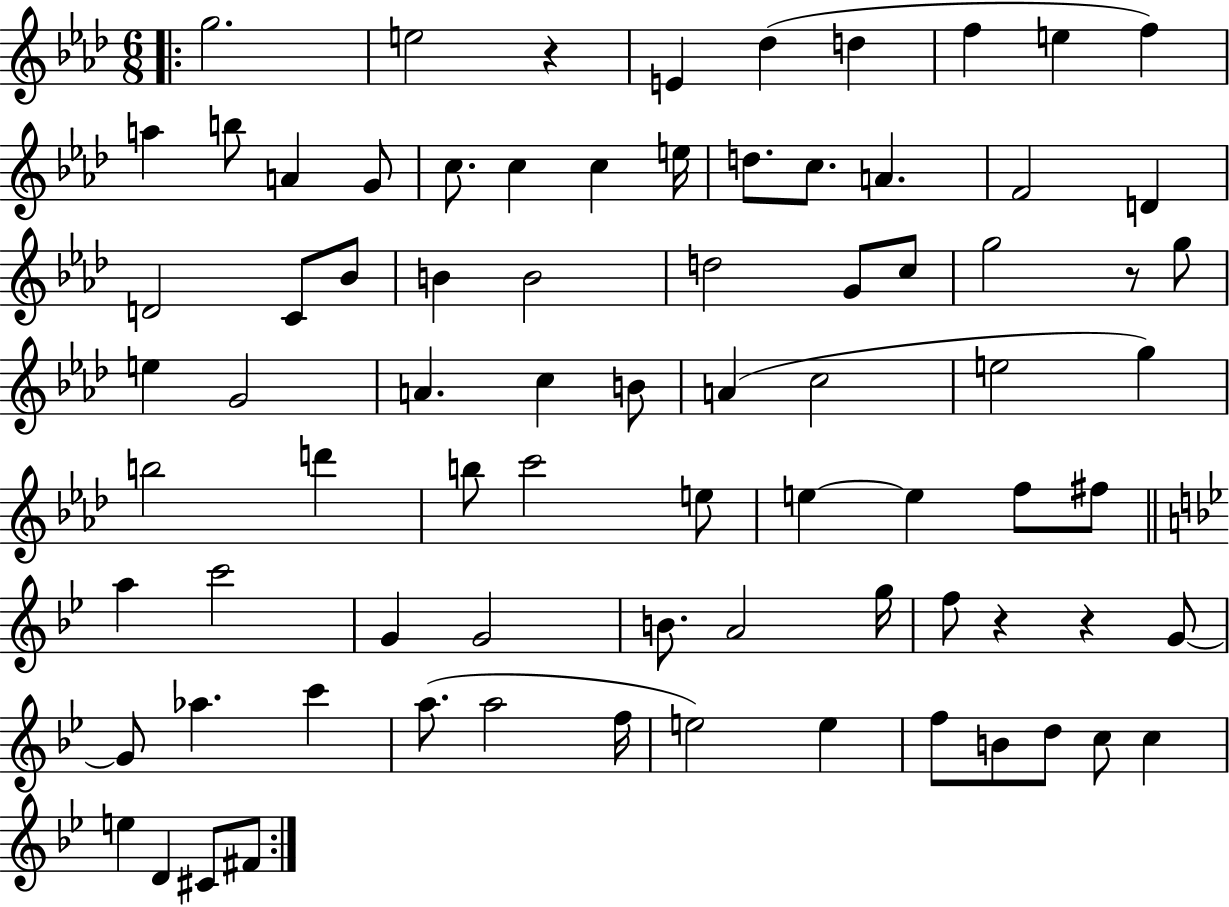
{
  \clef treble
  \numericTimeSignature
  \time 6/8
  \key aes \major
  \repeat volta 2 { \bar ".|:" g''2. | e''2 r4 | e'4 des''4( d''4 | f''4 e''4 f''4) | \break a''4 b''8 a'4 g'8 | c''8. c''4 c''4 e''16 | d''8. c''8. a'4. | f'2 d'4 | \break d'2 c'8 bes'8 | b'4 b'2 | d''2 g'8 c''8 | g''2 r8 g''8 | \break e''4 g'2 | a'4. c''4 b'8 | a'4( c''2 | e''2 g''4) | \break b''2 d'''4 | b''8 c'''2 e''8 | e''4~ e''4 f''8 fis''8 | \bar "||" \break \key bes \major a''4 c'''2 | g'4 g'2 | b'8. a'2 g''16 | f''8 r4 r4 g'8~ | \break g'8 aes''4. c'''4 | a''8.( a''2 f''16 | e''2) e''4 | f''8 b'8 d''8 c''8 c''4 | \break e''4 d'4 cis'8 fis'8 | }
}